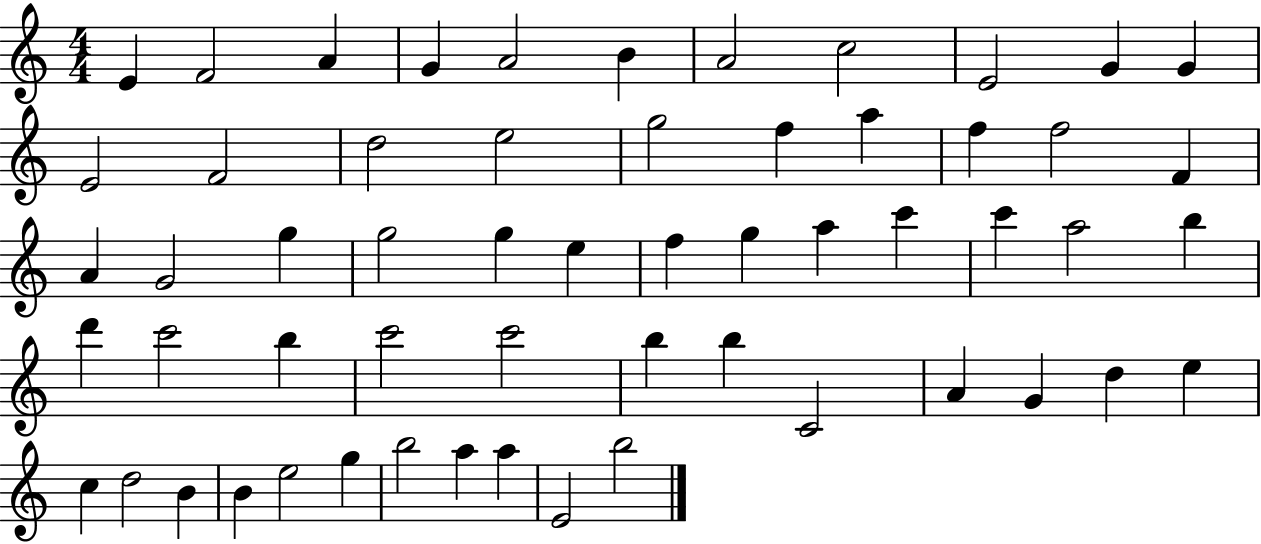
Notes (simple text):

E4/q F4/h A4/q G4/q A4/h B4/q A4/h C5/h E4/h G4/q G4/q E4/h F4/h D5/h E5/h G5/h F5/q A5/q F5/q F5/h F4/q A4/q G4/h G5/q G5/h G5/q E5/q F5/q G5/q A5/q C6/q C6/q A5/h B5/q D6/q C6/h B5/q C6/h C6/h B5/q B5/q C4/h A4/q G4/q D5/q E5/q C5/q D5/h B4/q B4/q E5/h G5/q B5/h A5/q A5/q E4/h B5/h